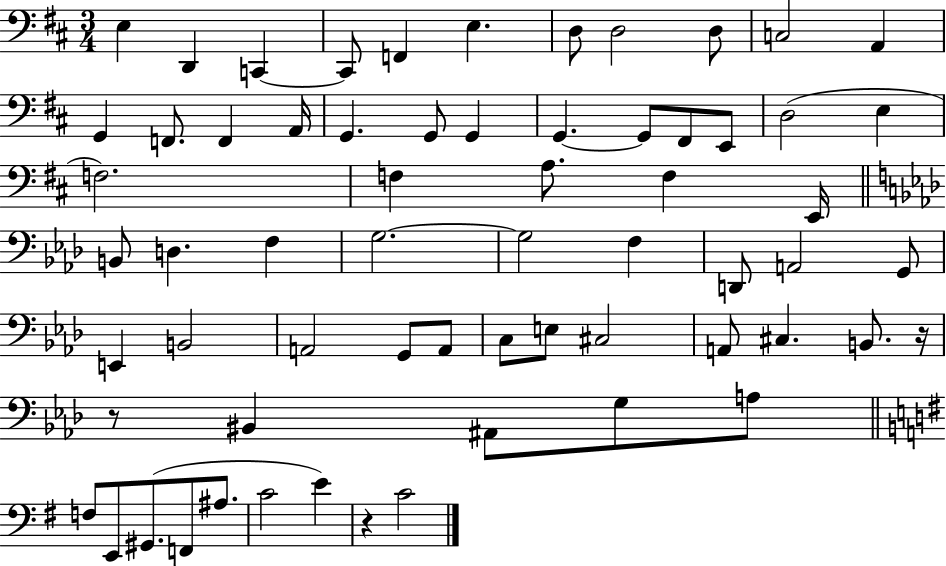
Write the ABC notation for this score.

X:1
T:
M:3/4
L:1/8
K:D clef=bass
E,2 D,,2 =C,,2- | =C,, =F,,2 E,3 | D, D,4 D, | =C,4 A,,2 |
G,,2 =F,,3/2 =F,,2 A,,/2 | G,,3 G,, G,,2 | G,,3- G,, F,, E,, | (D,4 E,2 |
=F,6) | =F,2 A,3/2 =F,2 E,,/2 ||
K:Ab clef=bass
=B,, =D,3 F,2 | G,6- | G,4 F,2 | =D,, =A,,4 G,, |
=E,,2 =B,,4 | =A,,4 G,, =A,, | C, =E, ^C,4 | =A,, ^C,3 =B,,3/2 z/2 |
z ^B,,2 ^A,, G, =A, ||
K:G clef=bass
=F, E,, (^G,,3/2 =F,, ^A,3/2 | C4 E2) | z2 C4 |]